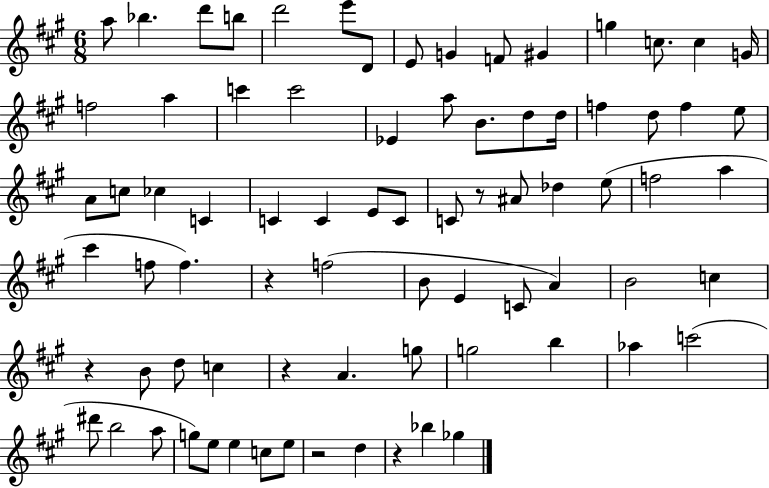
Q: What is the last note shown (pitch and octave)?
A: Gb5